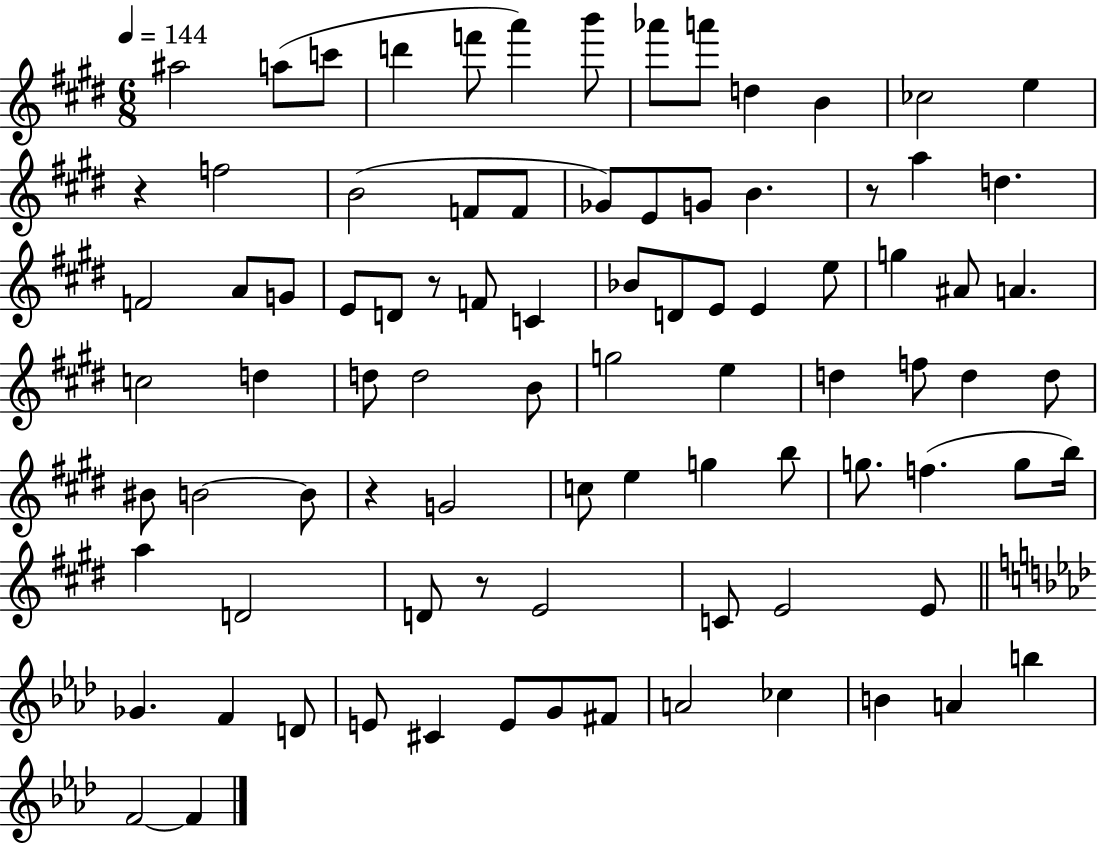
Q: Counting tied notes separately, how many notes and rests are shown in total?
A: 88